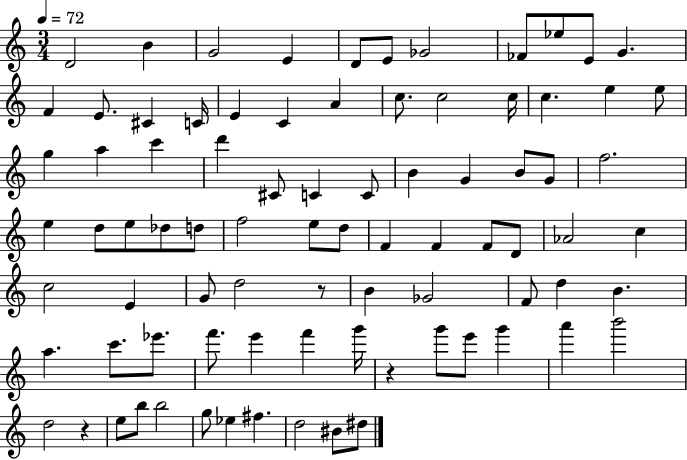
D4/h B4/q G4/h E4/q D4/e E4/e Gb4/h Fb4/e Eb5/e E4/e G4/q. F4/q E4/e. C#4/q C4/s E4/q C4/q A4/q C5/e. C5/h C5/s C5/q. E5/q E5/e G5/q A5/q C6/q D6/q C#4/e C4/q C4/e B4/q G4/q B4/e G4/e F5/h. E5/q D5/e E5/e Db5/e D5/e F5/h E5/e D5/e F4/q F4/q F4/e D4/e Ab4/h C5/q C5/h E4/q G4/e D5/h R/e B4/q Gb4/h F4/e D5/q B4/q. A5/q. C6/e. Eb6/e. F6/e. E6/q F6/q G6/s R/q G6/e E6/e G6/q A6/q B6/h D5/h R/q E5/e B5/e B5/h G5/e Eb5/q F#5/q. D5/h B#4/e D#5/e